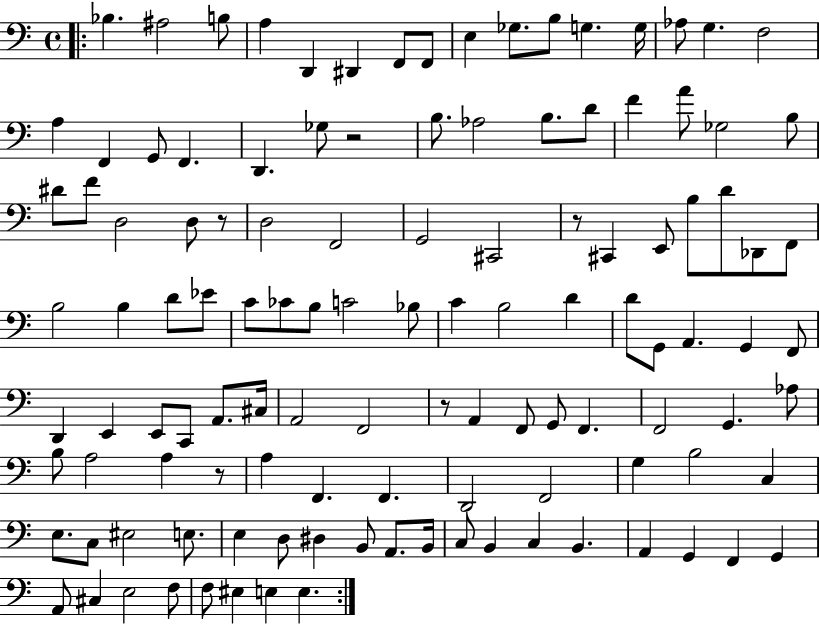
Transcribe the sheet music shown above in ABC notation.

X:1
T:
M:C
L:1/8
K:C clef=bass
|: _B,3 ^A,4 =B, | A,2 D,,2 ^D,,2 F,, F,, | E,2 _G,3/2 B, =G,3 =G,/2 | _A, G,3 F,4 |
A,2 F,,2 G,, F,,3 | D,,3 _G, z4 | B,3/2 _A,4 B,3/2 D | F2 A _G,4 B, |
^D F =D,4 =D, z | D,4 F,,4 | G,,4 ^C,,4 | z ^C,,2 E,, B, D _D,, F,, |
B,4 B,2 D _E | C _C B, =C4 _B, | C2 B,4 D2 | D G,, A,,3 G,,2 F,, |
D,,2 E,,2 E,, C,, A,,3/2 ^C,/2 | A,,4 F,,4 | z A,,2 F,, G,, F,,3 | F,,4 G,,3 _A, |
B, A,4 A,2 z | A,2 F,,3 F,,3 | D,,4 F,,4 | G,2 B,4 C,2 |
E,3/2 C, ^E,4 =E,3/2 | E,2 D, ^D,2 B,, A,,3/2 B,,/2 | C, B,,2 C,2 B,,3 | A,,2 G,,2 F,,2 G,,2 |
A,, ^C,2 E,4 F, | F, ^E,2 =E,2 =E,3 :|